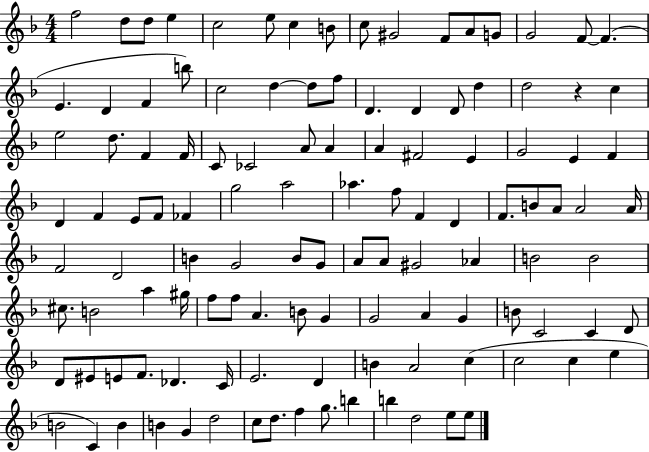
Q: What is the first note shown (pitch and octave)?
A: F5